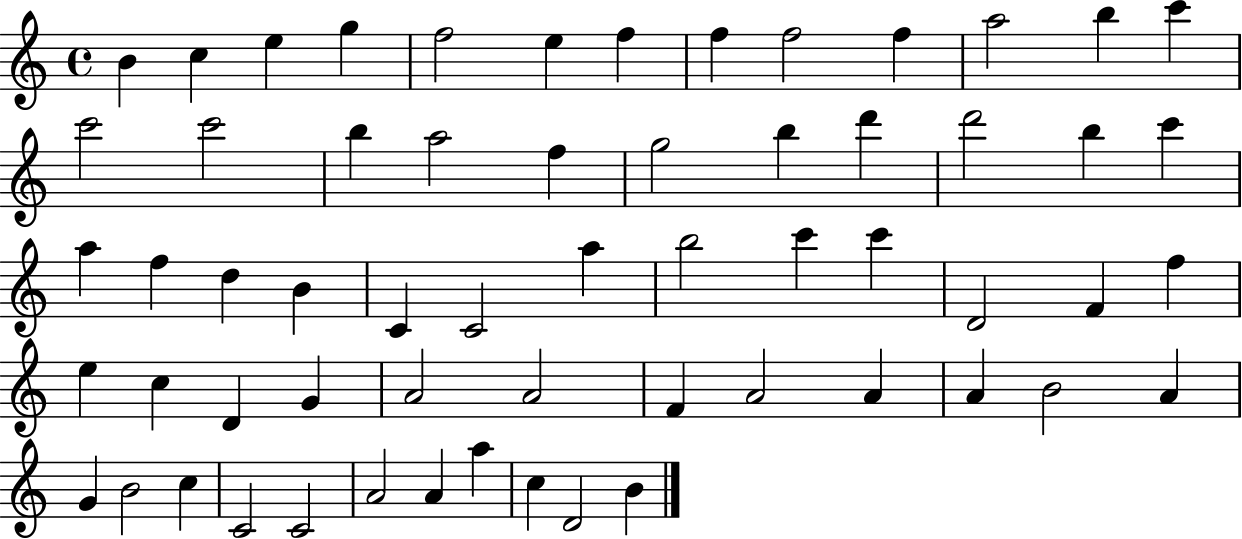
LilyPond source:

{
  \clef treble
  \time 4/4
  \defaultTimeSignature
  \key c \major
  b'4 c''4 e''4 g''4 | f''2 e''4 f''4 | f''4 f''2 f''4 | a''2 b''4 c'''4 | \break c'''2 c'''2 | b''4 a''2 f''4 | g''2 b''4 d'''4 | d'''2 b''4 c'''4 | \break a''4 f''4 d''4 b'4 | c'4 c'2 a''4 | b''2 c'''4 c'''4 | d'2 f'4 f''4 | \break e''4 c''4 d'4 g'4 | a'2 a'2 | f'4 a'2 a'4 | a'4 b'2 a'4 | \break g'4 b'2 c''4 | c'2 c'2 | a'2 a'4 a''4 | c''4 d'2 b'4 | \break \bar "|."
}